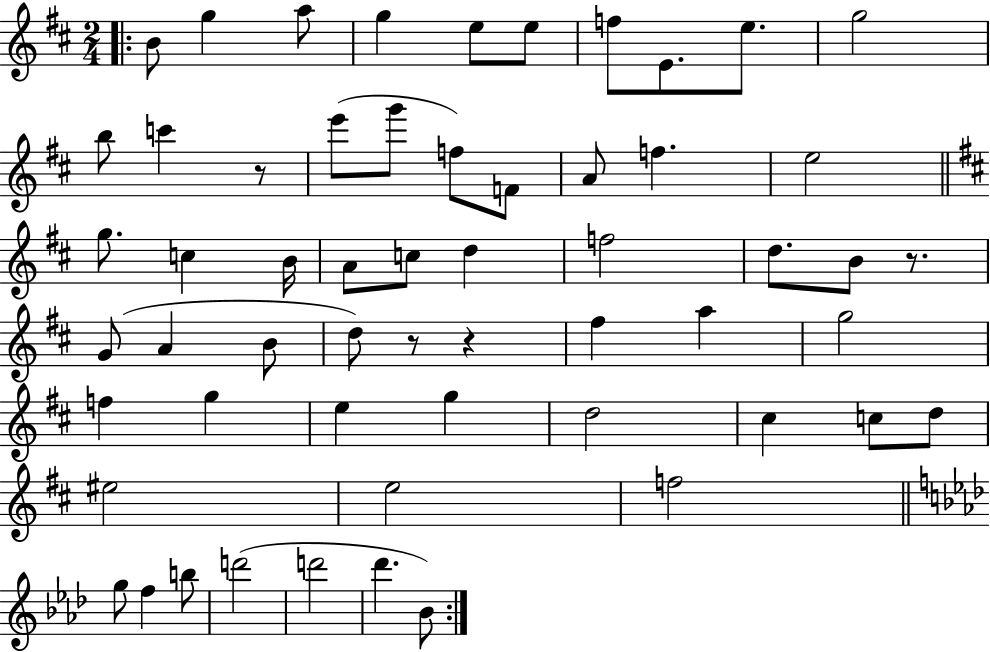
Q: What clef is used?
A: treble